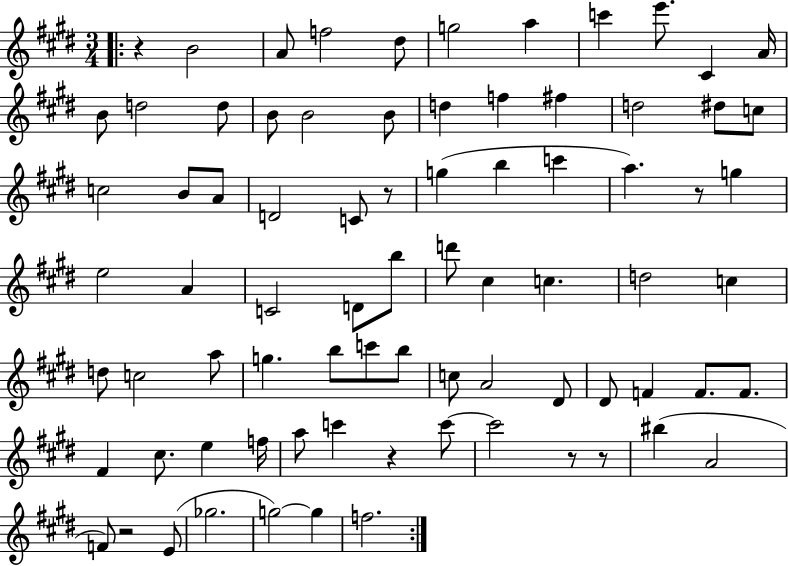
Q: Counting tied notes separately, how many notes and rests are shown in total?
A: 79